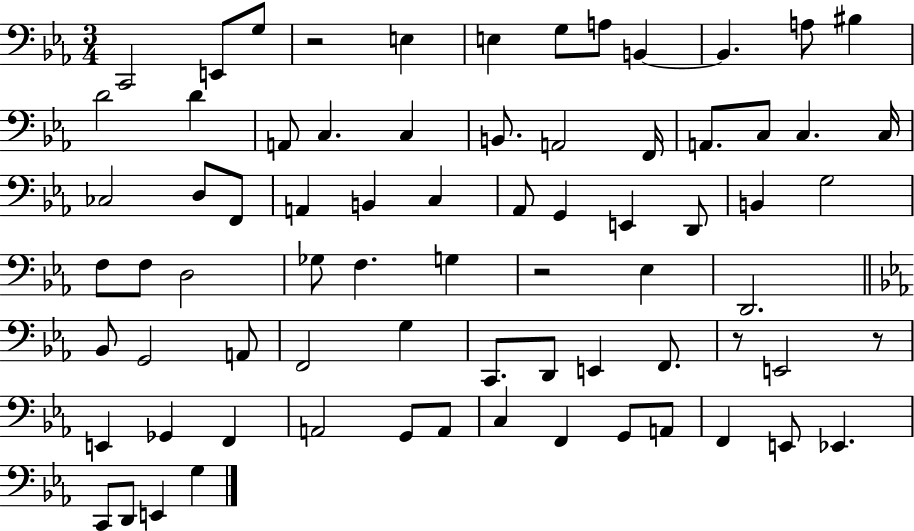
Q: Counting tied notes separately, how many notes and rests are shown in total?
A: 74